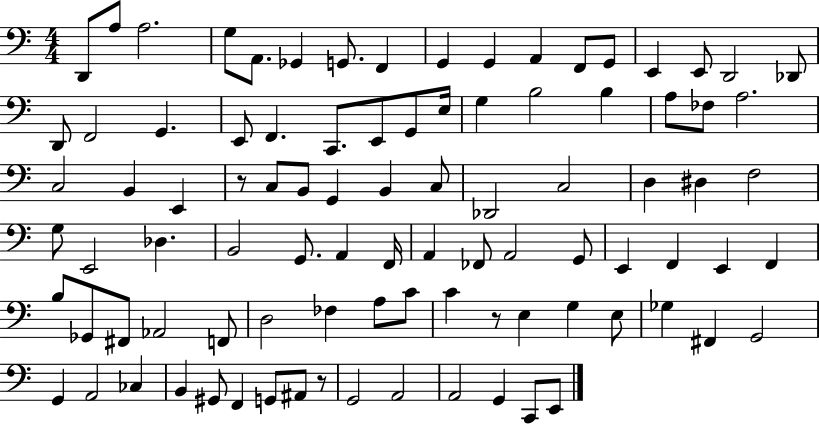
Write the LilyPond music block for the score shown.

{
  \clef bass
  \numericTimeSignature
  \time 4/4
  \key c \major
  d,8 a8 a2. | g8 a,8. ges,4 g,8. f,4 | g,4 g,4 a,4 f,8 g,8 | e,4 e,8 d,2 des,8 | \break d,8 f,2 g,4. | e,8 f,4. c,8. e,8 g,8 e16 | g4 b2 b4 | a8 fes8 a2. | \break c2 b,4 e,4 | r8 c8 b,8 g,4 b,4 c8 | des,2 c2 | d4 dis4 f2 | \break g8 e,2 des4. | b,2 g,8. a,4 f,16 | a,4 fes,8 a,2 g,8 | e,4 f,4 e,4 f,4 | \break b8 ges,8 fis,8 aes,2 f,8 | d2 fes4 a8 c'8 | c'4 r8 e4 g4 e8 | ges4 fis,4 g,2 | \break g,4 a,2 ces4 | b,4 gis,8 f,4 g,8 ais,8 r8 | g,2 a,2 | a,2 g,4 c,8 e,8 | \break \bar "|."
}